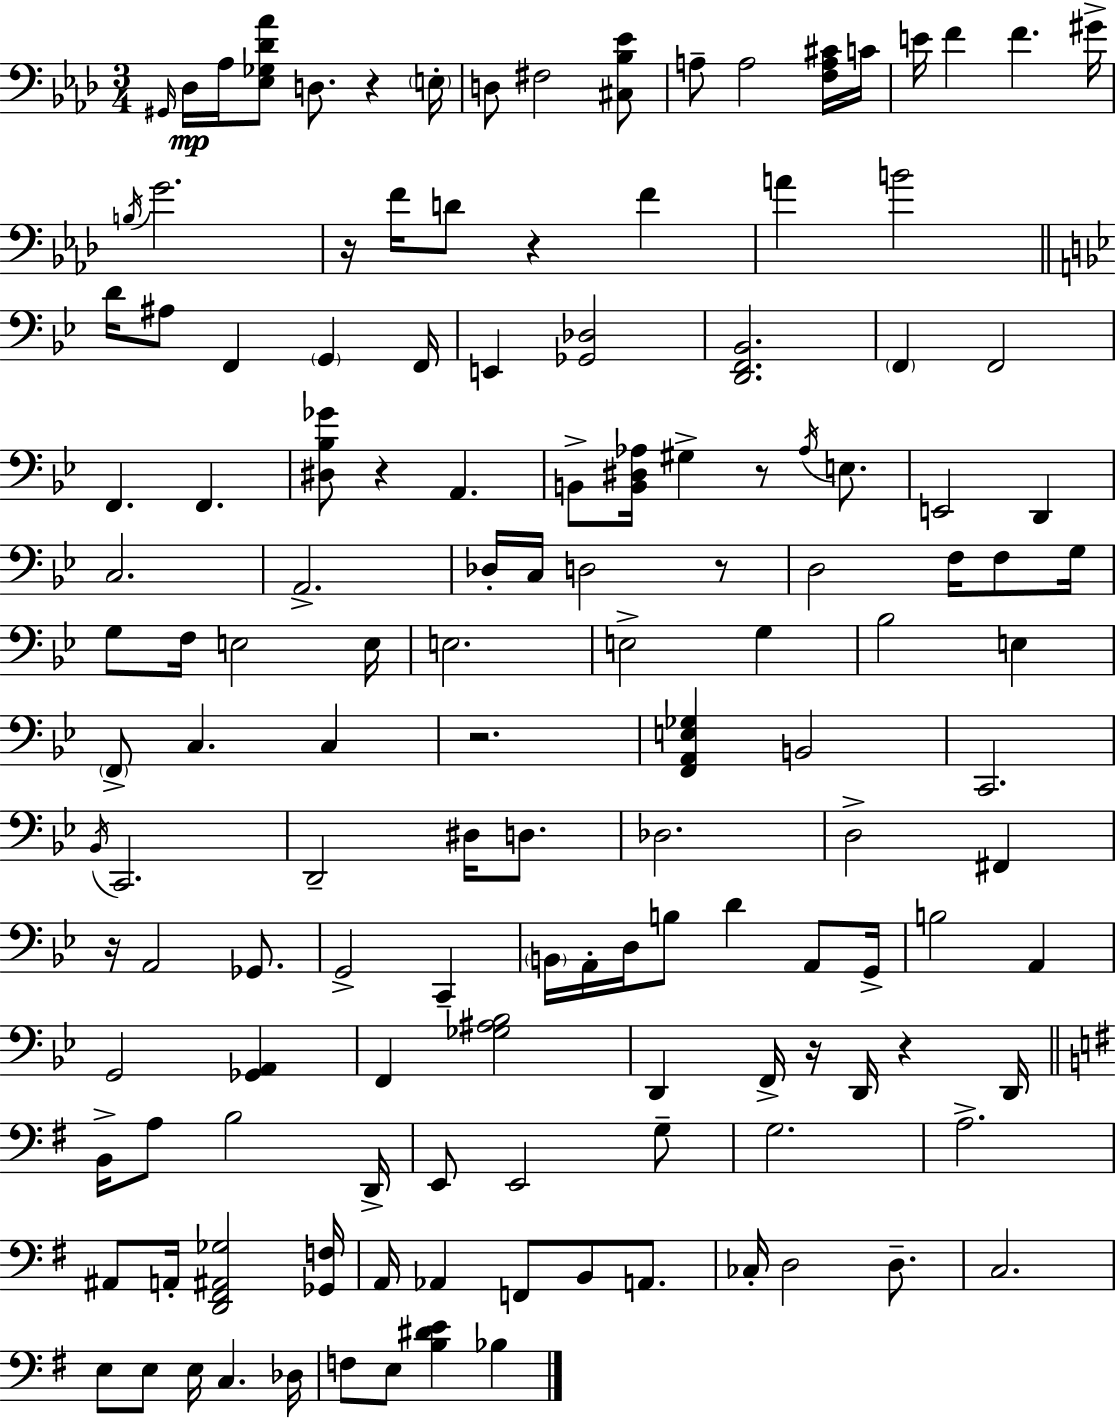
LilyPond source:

{
  \clef bass
  \numericTimeSignature
  \time 3/4
  \key f \minor
  \grace { gis,16 }\mp des16 aes16 <ees ges des' aes'>8 d8. r4 \parenthesize e16-. | d8 fis2 <cis bes ees'>8 | a8-- a2 <f a cis'>16 c'16 | e'16 f'4 f'4. gis'16-> | \break \acciaccatura { b16 } g'2. | r16 f'16 d'8 r4 f'4 | a'4 b'2 | \bar "||" \break \key bes \major d'16 ais8 f,4 \parenthesize g,4 f,16 | e,4 <ges, des>2 | <d, f, bes,>2. | \parenthesize f,4 f,2 | \break f,4. f,4. | <dis bes ges'>8 r4 a,4. | b,8-> <b, dis aes>16 gis4-> r8 \acciaccatura { aes16 } e8. | e,2 d,4 | \break c2. | a,2.-> | des16-. c16 d2 r8 | d2 f16 f8 g16 | \break g8 f16 e2 e16 | e2. | e2-> g4 | bes2 e4 | \break \parenthesize f,8-> c4. c4 | r2. | <f, a, e ges>4 b,2 | c,2. | \break \acciaccatura { bes,16 } c,2. | d,2-- dis16 d8. | des2. | d2-> fis,4 | \break r16 a,2 ges,8. | g,2-> c,4-- | \parenthesize b,16 a,16-. d16 b8 d'4 a,8 g,16-> | b2 a,4 | \break g,2 <ges, a,>4 | f,4 <ges ais bes>2 | d,4 f,16-> r16 d,16 r4 d,16 | \bar "||" \break \key e \minor b,16-> a8 b2 d,16-> | e,8 e,2 g8-- | g2. | a2.-> | \break ais,8 a,16-. <d, fis, ais, ges>2 <ges, f>16 | a,16 aes,4 f,8 b,8 a,8. | ces16-. d2 d8.-- | c2. | \break e8 e8 e16 c4. des16 | f8 e8 <b dis' e'>4 bes4 | \bar "|."
}